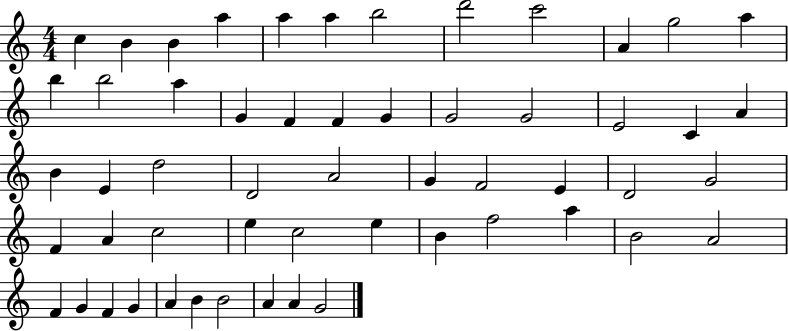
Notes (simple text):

C5/q B4/q B4/q A5/q A5/q A5/q B5/h D6/h C6/h A4/q G5/h A5/q B5/q B5/h A5/q G4/q F4/q F4/q G4/q G4/h G4/h E4/h C4/q A4/q B4/q E4/q D5/h D4/h A4/h G4/q F4/h E4/q D4/h G4/h F4/q A4/q C5/h E5/q C5/h E5/q B4/q F5/h A5/q B4/h A4/h F4/q G4/q F4/q G4/q A4/q B4/q B4/h A4/q A4/q G4/h